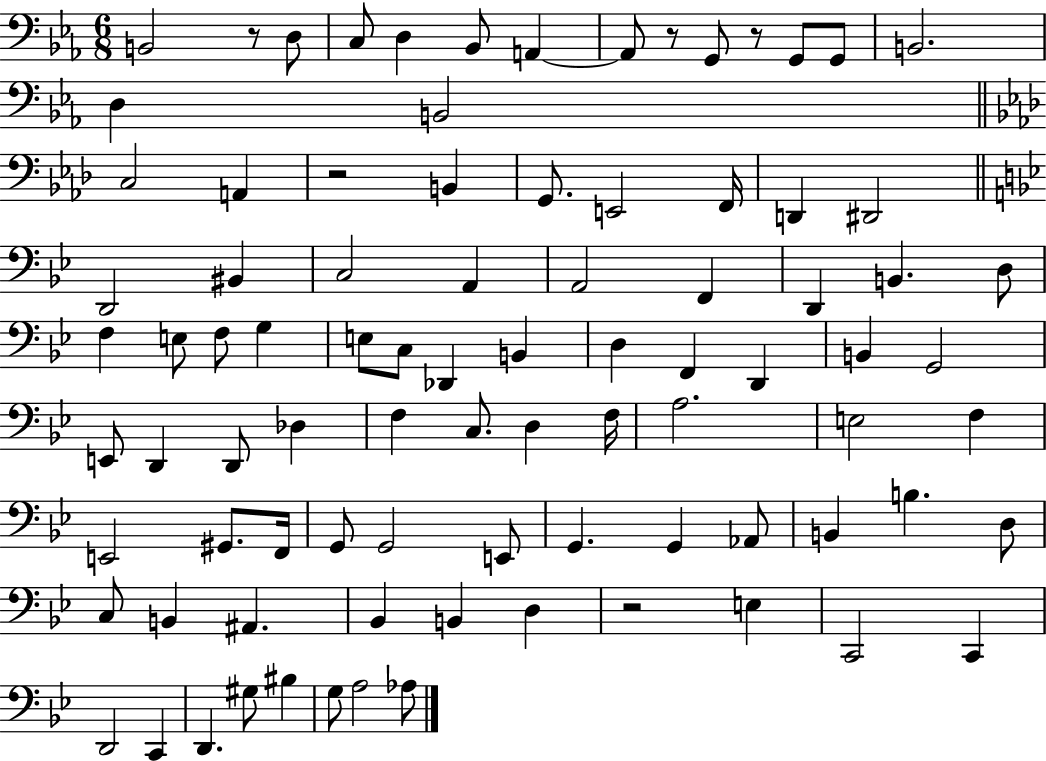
X:1
T:
M:6/8
L:1/8
K:Eb clef=bass
=B,,4 z D, | C, D,2 B,, =A,,2- | =A,, z G,, z G,, G,, | =B,,6 |
D,2 =B,,4 ||
K:Ab clef=bass
C,4 =A,,2 | z4 =B,,2 | G,,3/2 =E,,4 F,,/2 | =D,,2 ^D,,4 ||
K:Bb clef=bass
D,,4 ^B,,2 | C,4 A,,2 | A,,4 F,,2 | D,,2 =B,,3 D, |
F,2 =E, F, G,2 | =E, C, _D,,2 =B,,2 | D,2 F,,2 D,,2 | =B,,2 G,,4 |
=E,, D,,2 D,, _D,2 | F,2 C,3/2 D,2 F,/2 | A,6 | =E,4 F,2 |
=E,,4 ^G,,3/2 F,,/2 | G,, G,,4 =E,, | G,,3 G,,2 _A,, | =B,,2 =B,3 D, |
C, =B,,2 ^A,,3 | B,,2 =B,,2 D,2 | z4 =E,2 | C,,4 C,,2 |
D,,4 C,,2 | D,,3 ^G, ^B,2 | G, A,4 _A, |]